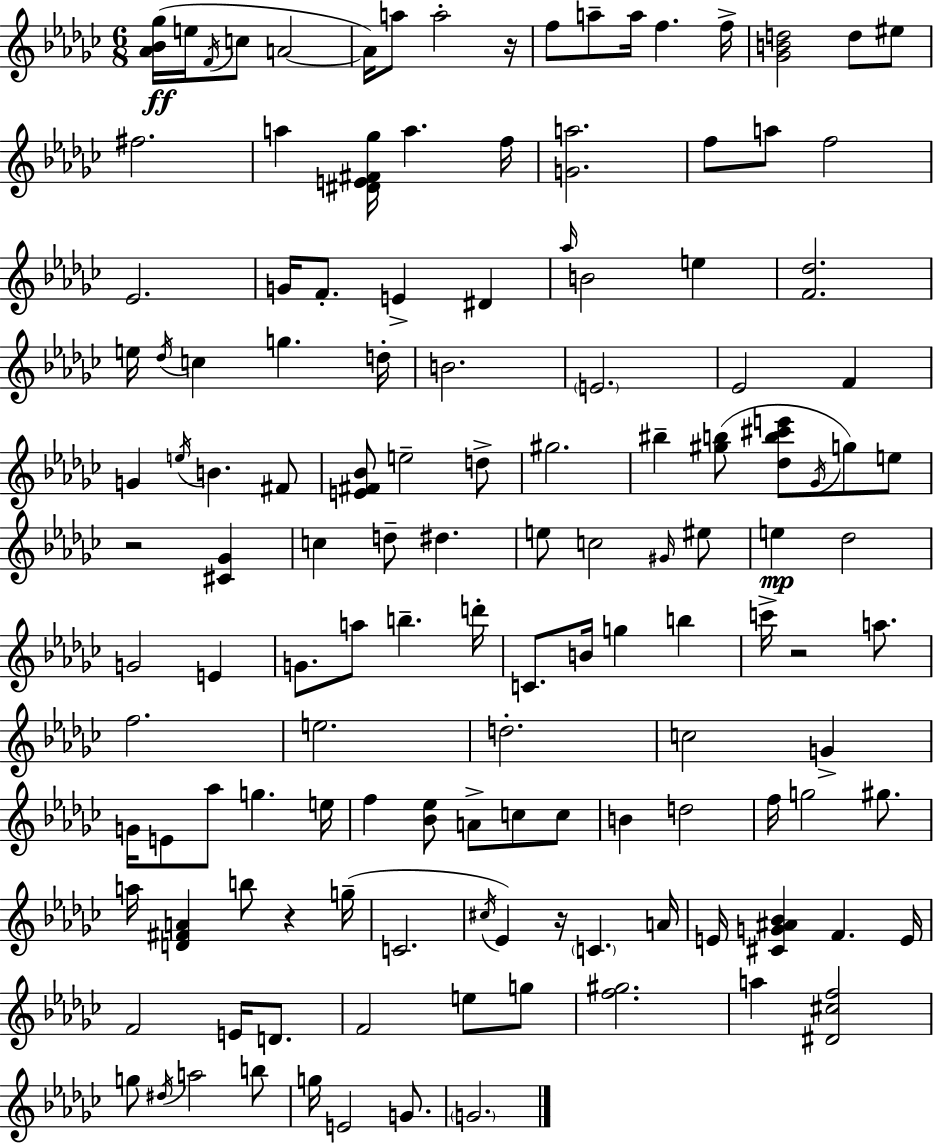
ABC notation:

X:1
T:
M:6/8
L:1/8
K:Ebm
(!ff![ABg]/2 =e/2 {/F/2} =c =A4- | =A/2) =a .=a4 z/2 | f !tenuto!=a =a/2 f3 !accent!f/2 | [G=B=d]4 =d ^e |
^f6 | =a2 [^D=E^Fg]/2 =a3 =f/2 | [=G=a]6 | f =a f4 |
E6 | =G/2 .F3/2 !accent!=E2 ^D2 | {a/2} =B4 =e2 | [Fd]6 |
=e/2 {/d/2} =c2 =g3 .=d/2 | =B6 | =E6 | E4 F2 |
=G2 {/=e/2} =B3 ^F | [=E^FB] !tenuto!=e4 !accent!=d | ^g6 | !tenuto!^b2 ([^g=b] [d=b^c'=e'] {/_G/2} =g) =e |
z4 [^CG]2 | =c2 !tenuto!=d ^d3 | =e =c4 {^G/2} ^e | !mp!=e2 d4 |
=G4 =E2 | =G3/2 =a !tenuto!=b3 .=d'/2 | =C3/2 =B/2 =g2 =b2 | !accent!=c'/2 z4 =a3/2 |
f6 | =e6 | .=d6 | =c4 !accent!=G2 |
=G/2 =E a =g3 =e/2 | f2 [Be] !accent!=A =c =c | =B2 =d4 | f/2 =g4 ^g3/2 |
=a/2 [=D^F=A]2 =b z2 (!tenuto!=g/2 | =C6 | {/^c/2} E2) z/2 =C3 =A/2 | =E/2 [^C=G^AB]2 F3 =E/2 |
F4 =E/2 =D3/2 | F4 =e =g | [f^g]6 | =a2 [^D^cf]4 |
=g {/^d/2} =a4 =b | =g/2 =E4 =G3/2 | =G6 |]